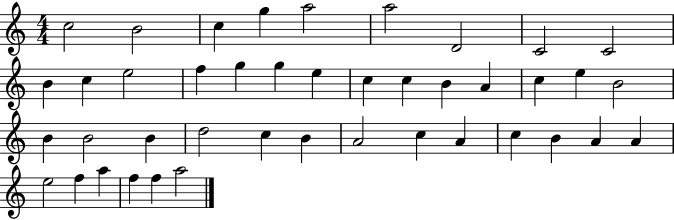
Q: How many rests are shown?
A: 0